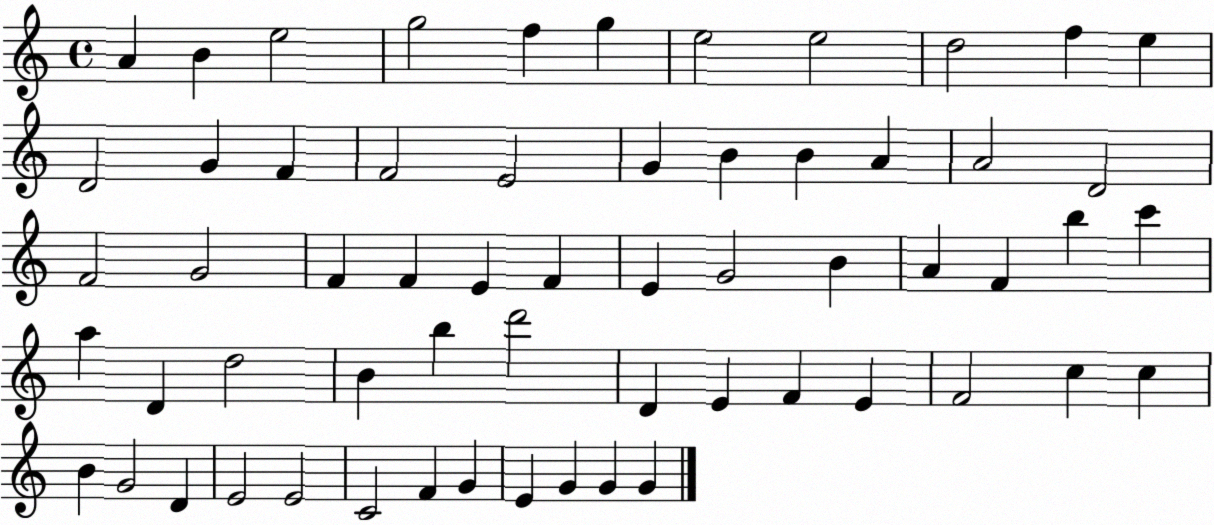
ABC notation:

X:1
T:
M:C
L:1/8
K:C
A2 B2 e4 | g4 f2 g2 | e4 e4 | d4 f2 e2 |
D4 G2 F2 | F4 E4 | G2 B2 B2 A2 | A4 D4 |
F4 G4 | F2 F2 E2 F2 | E2 G4 B2 | A2 F2 b2 c'2 |
a2 D2 d4 | B2 b2 d'4 | D2 E2 F2 E2 | F4 c2 c2 |
B2 G4 D2 | E4 E4 | C4 F2 G2 | E2 G2 G2 G2 |]